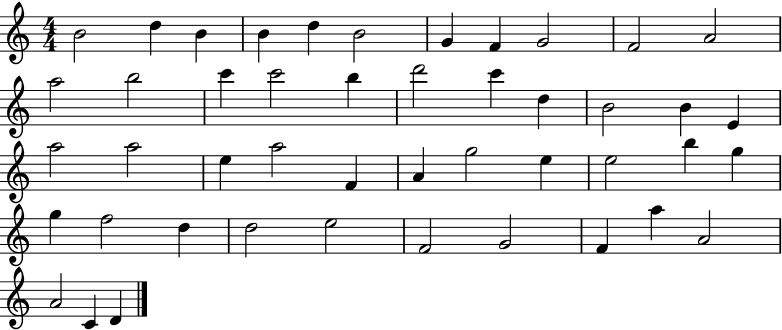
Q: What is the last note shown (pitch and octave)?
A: D4